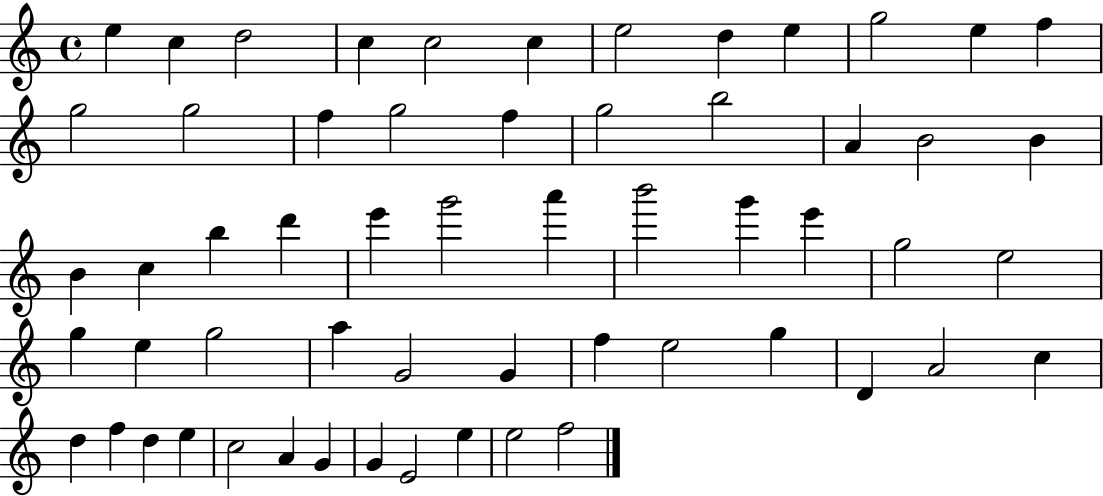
{
  \clef treble
  \time 4/4
  \defaultTimeSignature
  \key c \major
  e''4 c''4 d''2 | c''4 c''2 c''4 | e''2 d''4 e''4 | g''2 e''4 f''4 | \break g''2 g''2 | f''4 g''2 f''4 | g''2 b''2 | a'4 b'2 b'4 | \break b'4 c''4 b''4 d'''4 | e'''4 g'''2 a'''4 | b'''2 g'''4 e'''4 | g''2 e''2 | \break g''4 e''4 g''2 | a''4 g'2 g'4 | f''4 e''2 g''4 | d'4 a'2 c''4 | \break d''4 f''4 d''4 e''4 | c''2 a'4 g'4 | g'4 e'2 e''4 | e''2 f''2 | \break \bar "|."
}